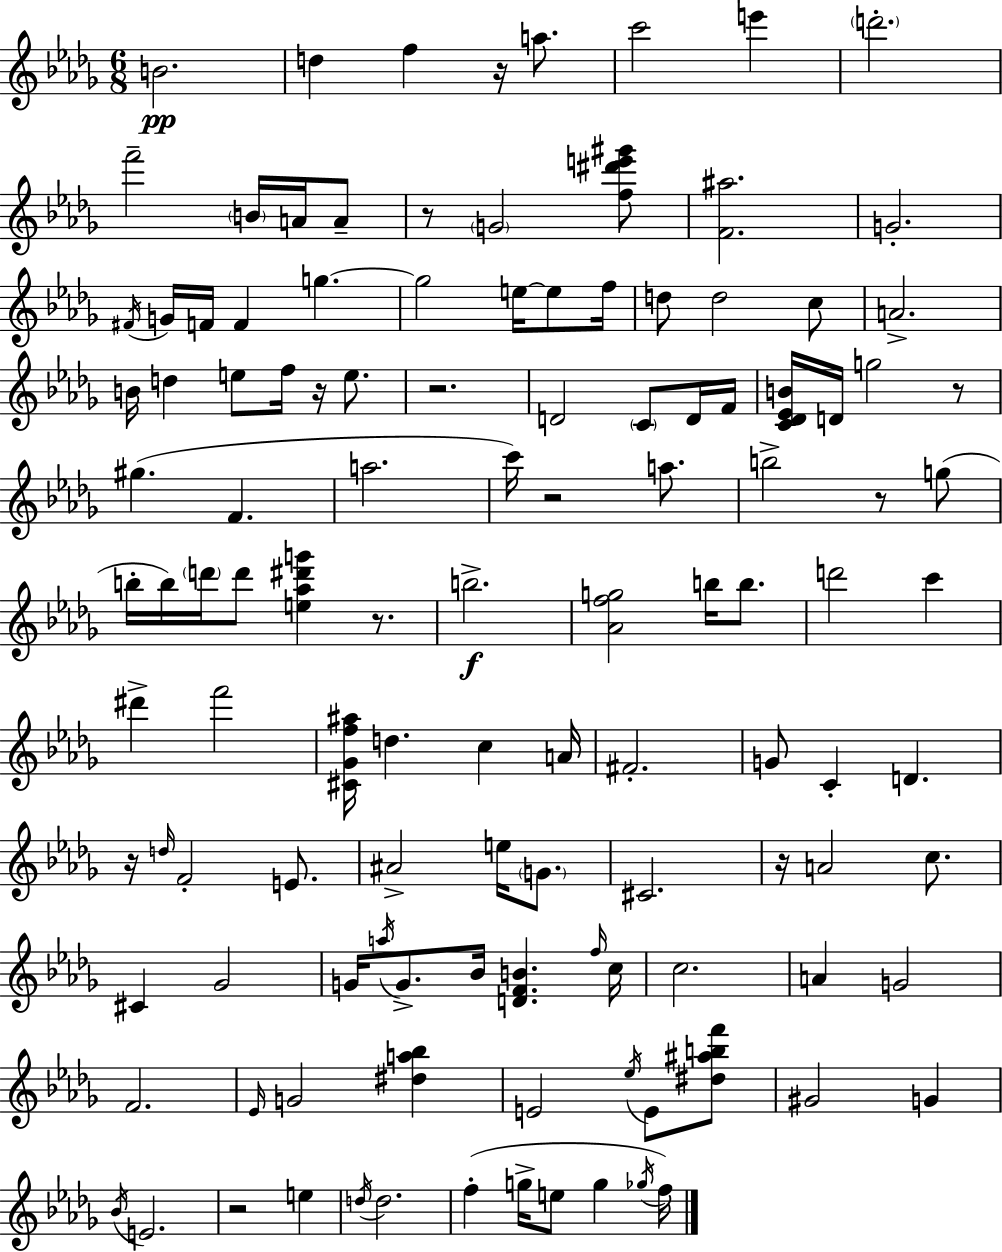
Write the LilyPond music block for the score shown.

{
  \clef treble
  \numericTimeSignature
  \time 6/8
  \key bes \minor
  b'2.\pp | d''4 f''4 r16 a''8. | c'''2 e'''4 | \parenthesize d'''2.-. | \break f'''2-- \parenthesize b'16 a'16 a'8-- | r8 \parenthesize g'2 <f'' dis''' e''' gis'''>8 | <f' ais''>2. | g'2.-. | \break \acciaccatura { fis'16 } g'16 f'16 f'4 g''4.~ | g''2 e''16~ e''8 f''16 | d''8 d''2 c''8 | a'2.-> | \break b'16 d''4 e''8 f''16 r16 e''8. | r2. | d'2 \parenthesize c'8 d'16 f'16 | <c' des' ees' b'>16 d'16 g''2 r8 | \break gis''4.( f'4. | a''2. | c'''16) r2 a''8. | b''2-> r8 g''8( | \break b''16-. b''16) \parenthesize d'''16 d'''8 <e'' aes'' dis''' g'''>4 r8. | b''2.->\f | <aes' f'' g''>2 b''16 b''8. | d'''2 c'''4 | \break dis'''4-> f'''2 | <cis' ges' f'' ais''>16 d''4. c''4 a'16 | fis'2.-. | g'8 c'4-. d'4. | \break r16 \grace { d''16 } f'2-. e'8. | ais'2-> e''16 \parenthesize g'8. | cis'2. | r16 a'2 c''8. | \break cis'4 ges'2 | g'16 \acciaccatura { a''16 } g'8.-> bes'16 <d' f' b'>4. \grace { f''16 } c''16 | c''2. | a'4 g'2 | \break f'2. | \grace { ees'16 } g'2 <dis'' a'' bes''>4 | e'2 \acciaccatura { ees''16 } e'8 <dis'' ais'' b'' f'''>8 | gis'2 g'4 | \break \acciaccatura { bes'16 } e'2. | r2 e''4 | \acciaccatura { d''16 } d''2. | f''4-.( g''16-> e''8 g''4 \acciaccatura { ges''16 }) f''16 | \break \bar "|."
}